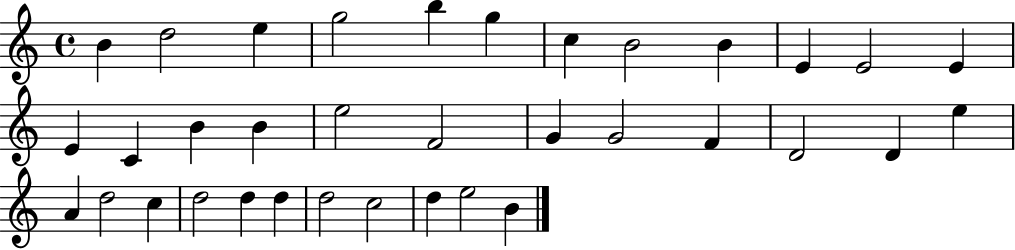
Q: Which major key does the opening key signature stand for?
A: C major